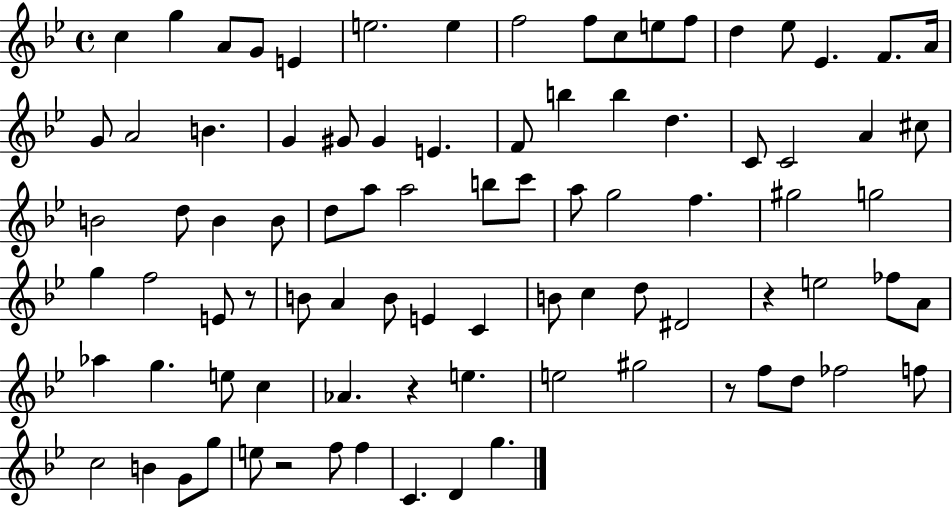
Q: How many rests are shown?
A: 5